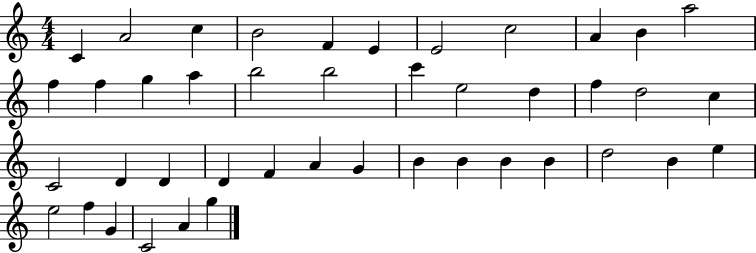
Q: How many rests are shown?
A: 0